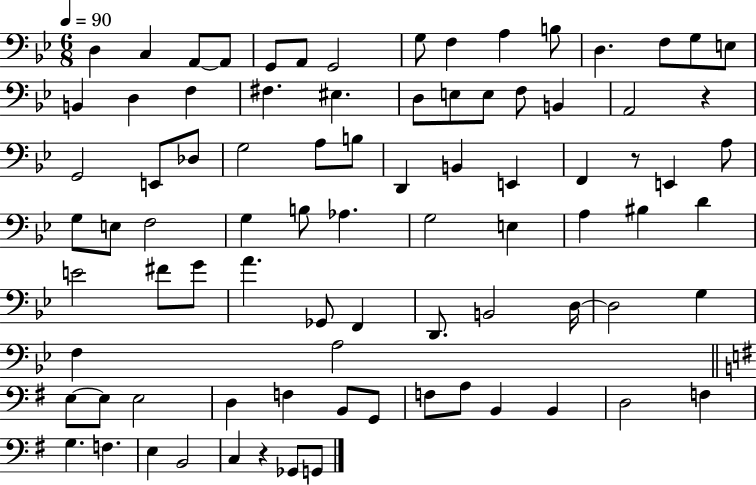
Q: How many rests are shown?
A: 3